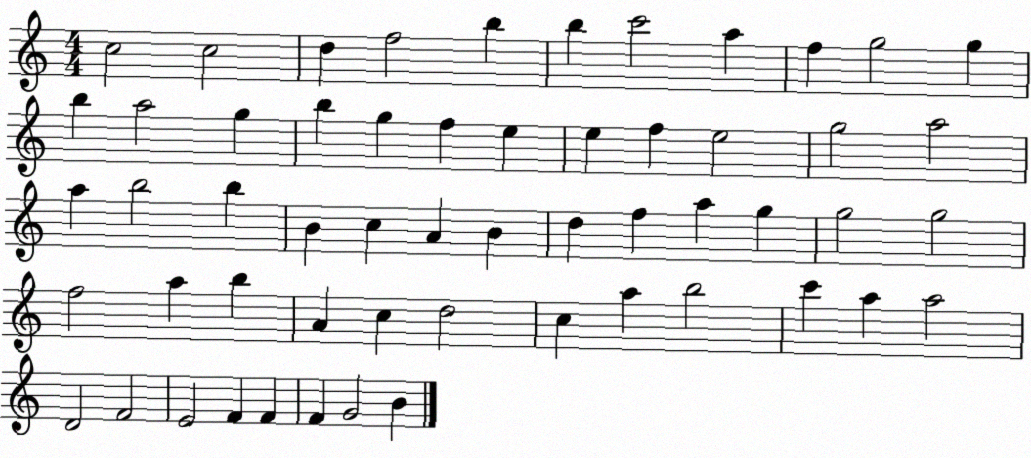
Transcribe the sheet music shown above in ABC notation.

X:1
T:
M:4/4
L:1/8
K:C
c4 c4 | d2 f4 b2 | b2 c'4 a2 | f2 g4 g2 |
b2 a4 g2 | b2 g2 f2 e2 | e2 f2 e4 | g4 a4 |
a2 b4 b2 | B2 c2 A2 B2 | d2 f2 a2 g2 | g4 g4 |
f4 a2 b2 | A2 c2 d4 | c2 a2 b4 | c'2 a2 a4 |
D4 F4 | E4 F2 F2 | F2 G4 B2 |]